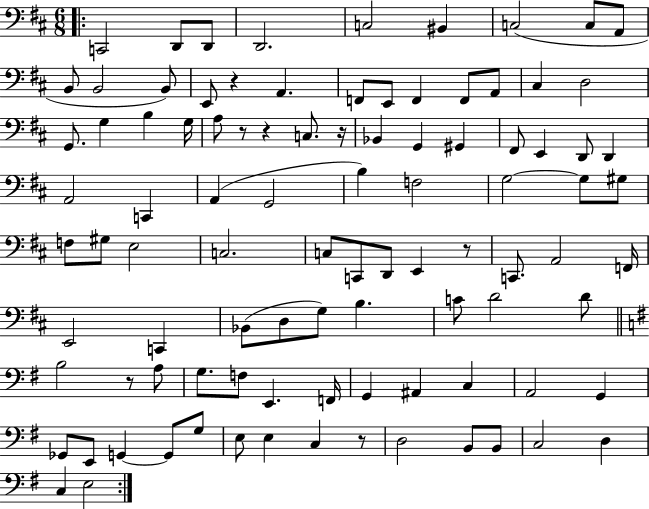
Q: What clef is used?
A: bass